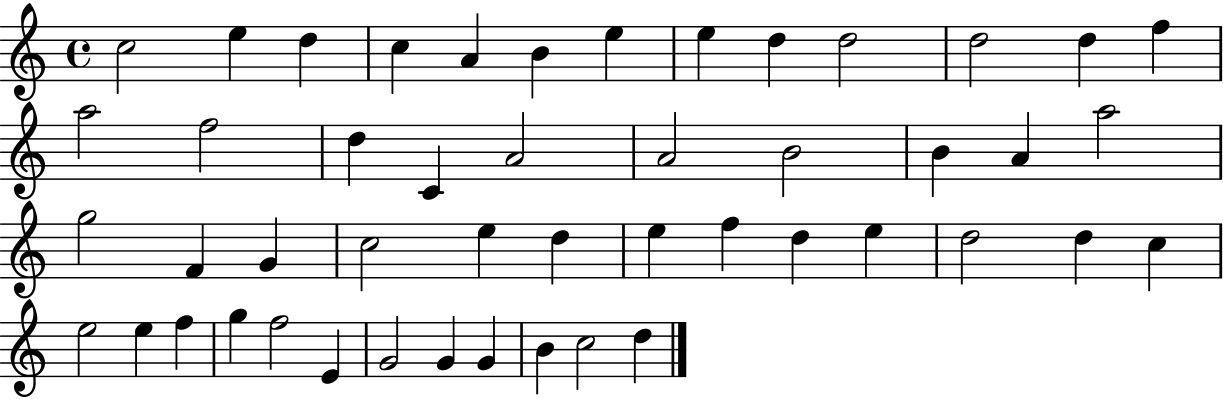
C5/h E5/q D5/q C5/q A4/q B4/q E5/q E5/q D5/q D5/h D5/h D5/q F5/q A5/h F5/h D5/q C4/q A4/h A4/h B4/h B4/q A4/q A5/h G5/h F4/q G4/q C5/h E5/q D5/q E5/q F5/q D5/q E5/q D5/h D5/q C5/q E5/h E5/q F5/q G5/q F5/h E4/q G4/h G4/q G4/q B4/q C5/h D5/q